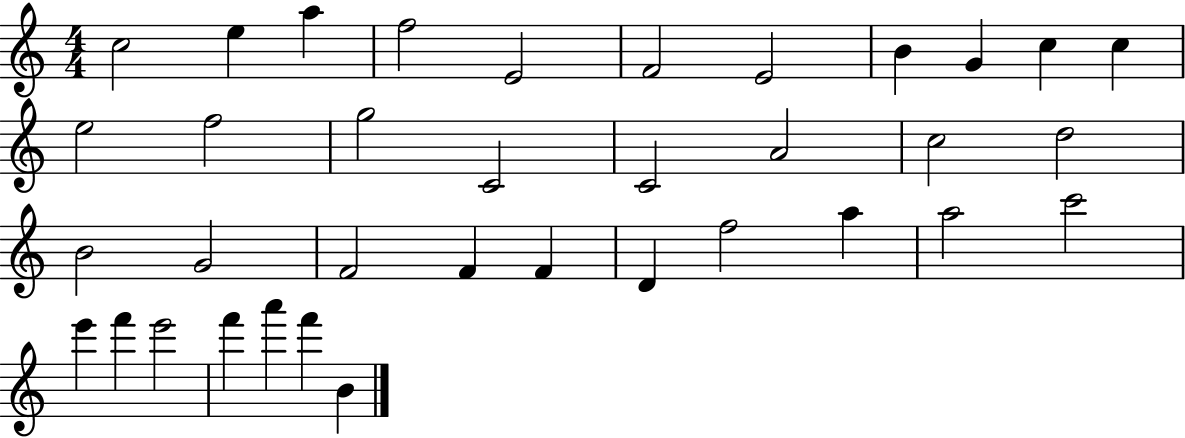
C5/h E5/q A5/q F5/h E4/h F4/h E4/h B4/q G4/q C5/q C5/q E5/h F5/h G5/h C4/h C4/h A4/h C5/h D5/h B4/h G4/h F4/h F4/q F4/q D4/q F5/h A5/q A5/h C6/h E6/q F6/q E6/h F6/q A6/q F6/q B4/q